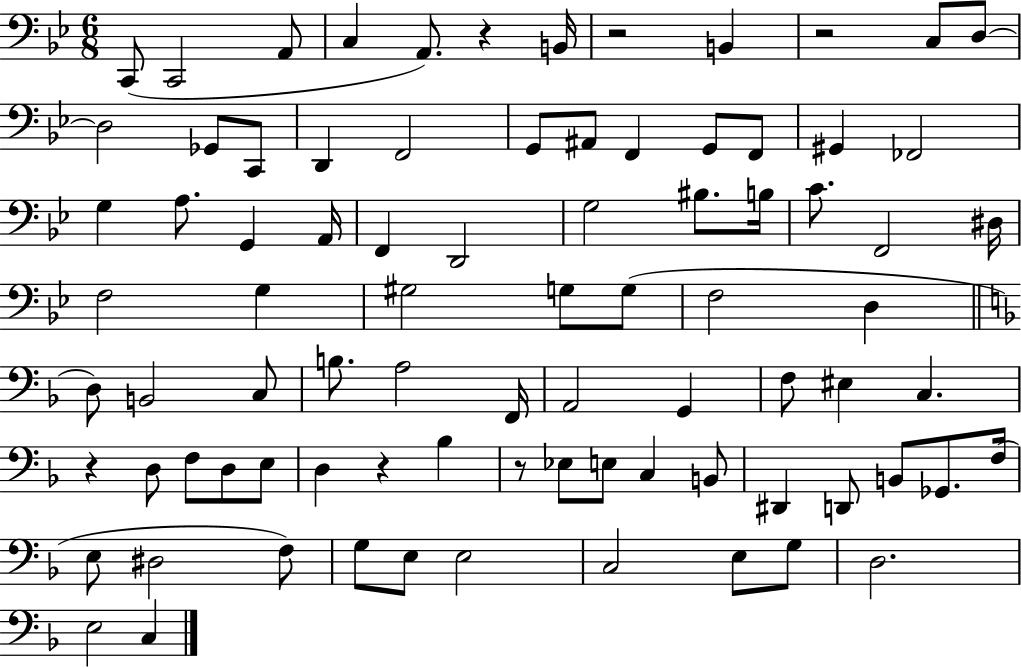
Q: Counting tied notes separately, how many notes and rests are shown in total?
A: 84